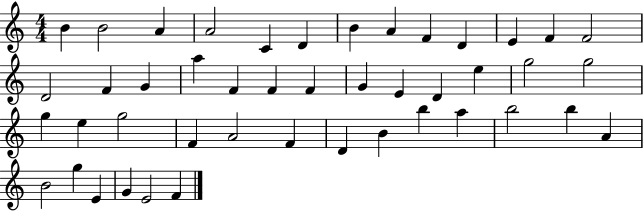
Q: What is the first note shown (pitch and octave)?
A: B4